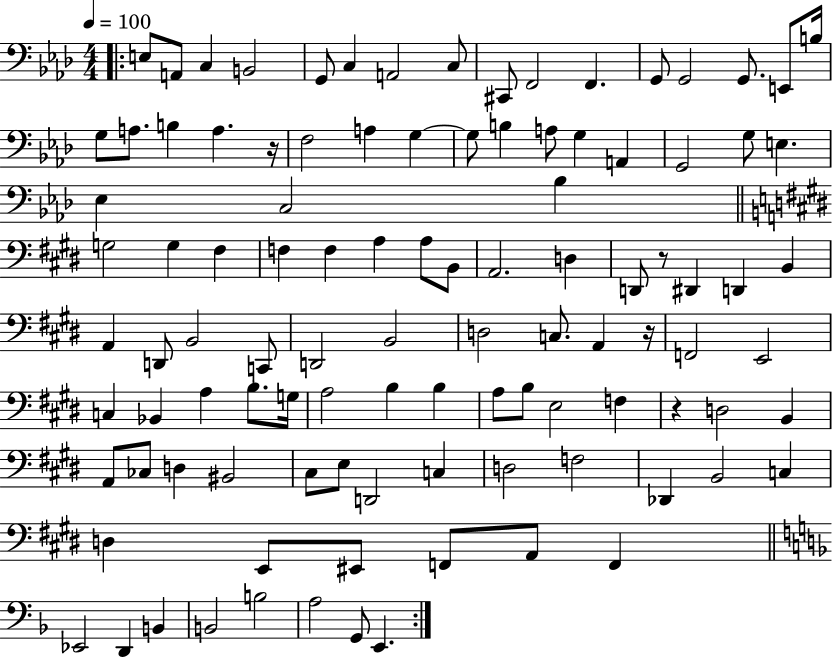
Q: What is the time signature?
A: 4/4